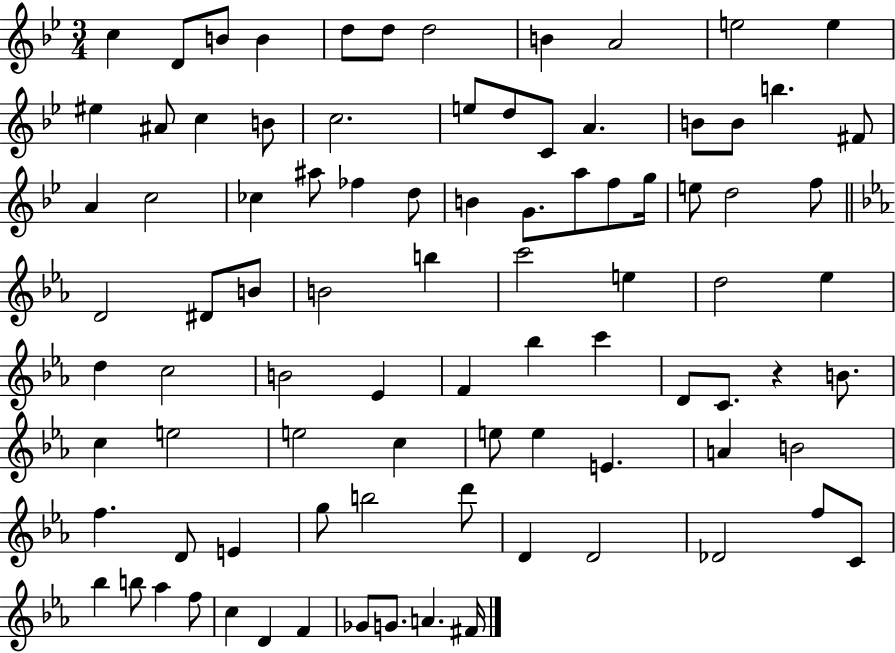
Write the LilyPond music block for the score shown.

{
  \clef treble
  \numericTimeSignature
  \time 3/4
  \key bes \major
  c''4 d'8 b'8 b'4 | d''8 d''8 d''2 | b'4 a'2 | e''2 e''4 | \break eis''4 ais'8 c''4 b'8 | c''2. | e''8 d''8 c'8 a'4. | b'8 b'8 b''4. fis'8 | \break a'4 c''2 | ces''4 ais''8 fes''4 d''8 | b'4 g'8. a''8 f''8 g''16 | e''8 d''2 f''8 | \break \bar "||" \break \key ees \major d'2 dis'8 b'8 | b'2 b''4 | c'''2 e''4 | d''2 ees''4 | \break d''4 c''2 | b'2 ees'4 | f'4 bes''4 c'''4 | d'8 c'8. r4 b'8. | \break c''4 e''2 | e''2 c''4 | e''8 e''4 e'4. | a'4 b'2 | \break f''4. d'8 e'4 | g''8 b''2 d'''8 | d'4 d'2 | des'2 f''8 c'8 | \break bes''4 b''8 aes''4 f''8 | c''4 d'4 f'4 | ges'8 g'8. a'4. fis'16 | \bar "|."
}